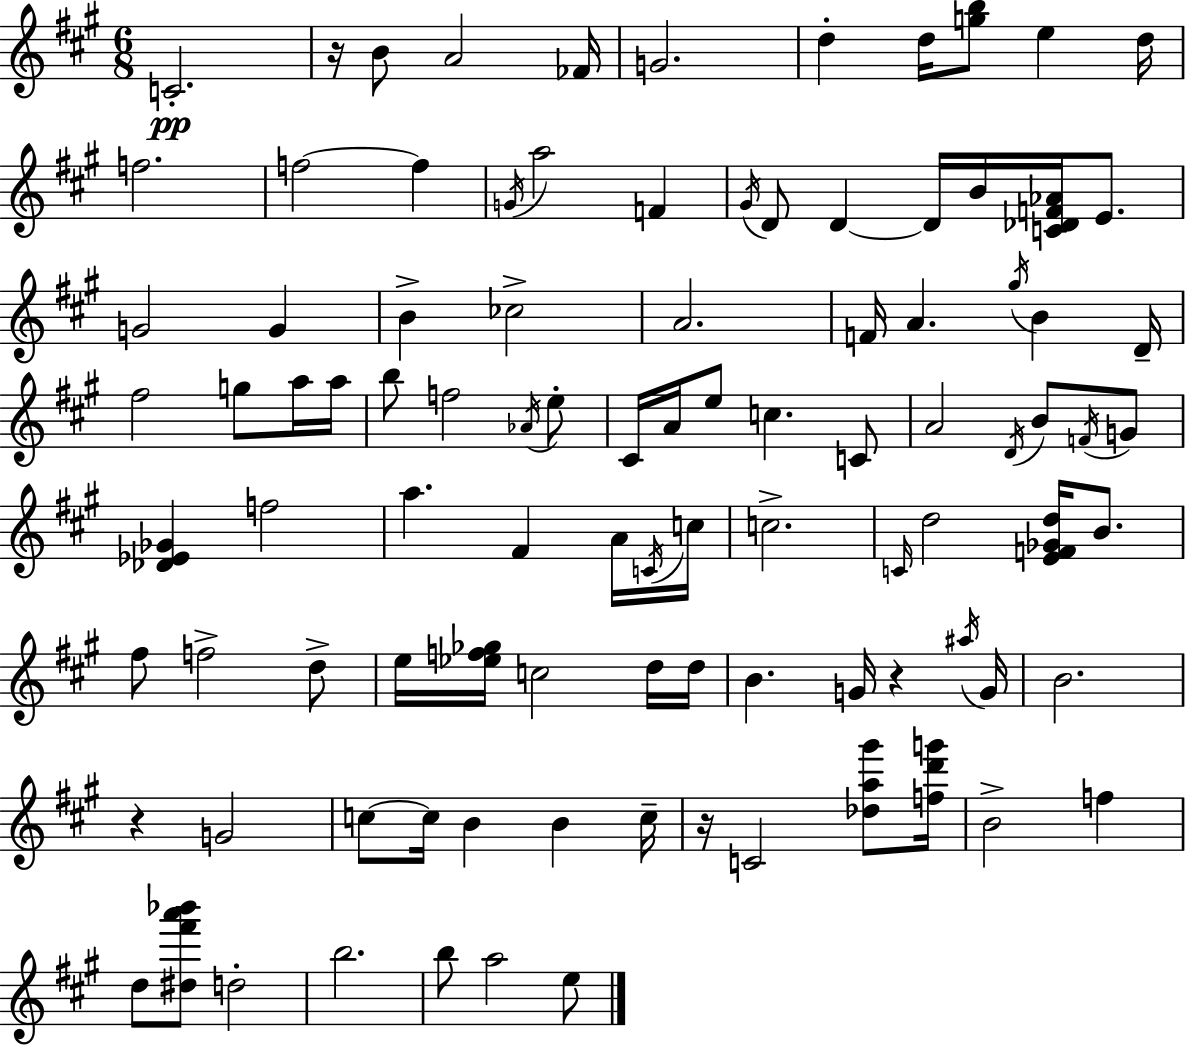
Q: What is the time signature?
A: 6/8